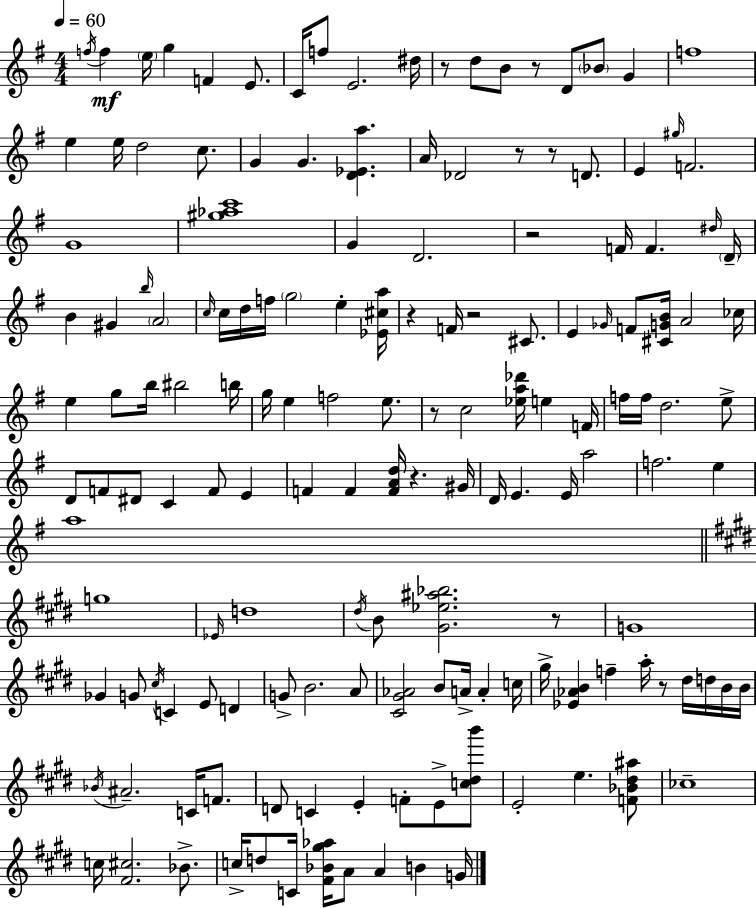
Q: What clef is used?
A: treble